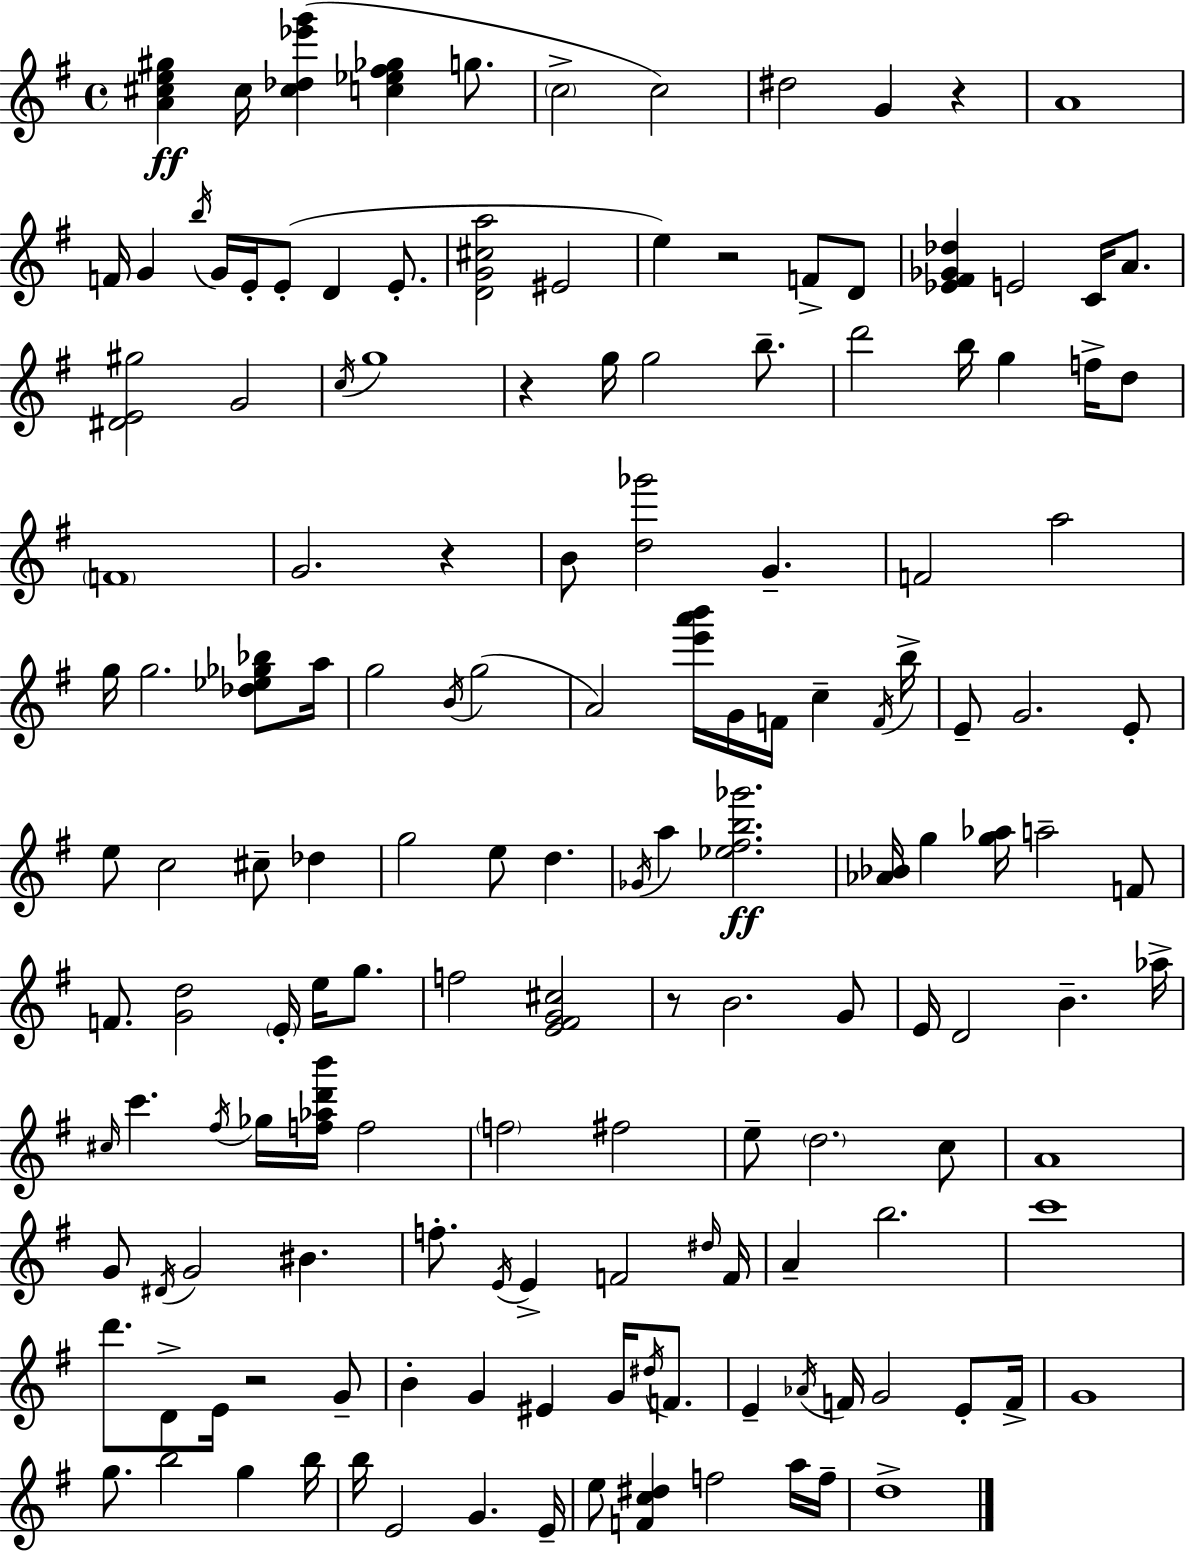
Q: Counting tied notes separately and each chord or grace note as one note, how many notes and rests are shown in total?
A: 153